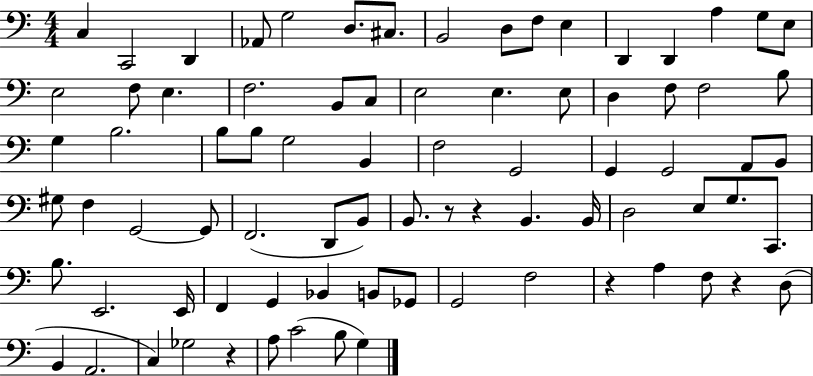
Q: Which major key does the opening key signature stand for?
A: C major